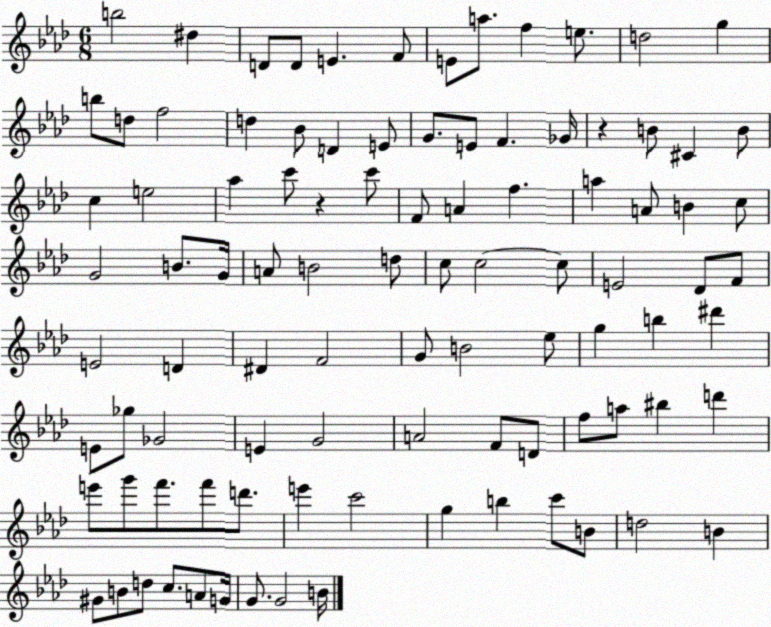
X:1
T:
M:6/8
L:1/8
K:Ab
=b4 ^d2 | =D =D =E3 F | =E =a3/2 f2 =e3/2 | =d4 g2 |
=b =d f4 | =d2 B =D2 =E | G3/2 =E F3 _G/2 | z2 =B ^C2 =B |
c2 =e4 | a2 c' z2 c' | F =A2 f3 | =a2 =A =B2 c |
G4 =B3/2 G/2 | =A =B4 =d | c c4- c | =E4 D F |
=E4 =D2 | ^D2 F4 | G =B4 e | g2 =b2 ^d'2 |
=E _g _G4 | =E2 G4 | =A4 F =D | f =a ^b2 =d'2 |
=e' g' f'3/2 f' =d'3/2 | =e'2 c'4 | g2 =b2 c' =B | =d4 =B2 |
^G =B =d c3/2 =A =G/2 | G3/2 G4 =B/2 |]